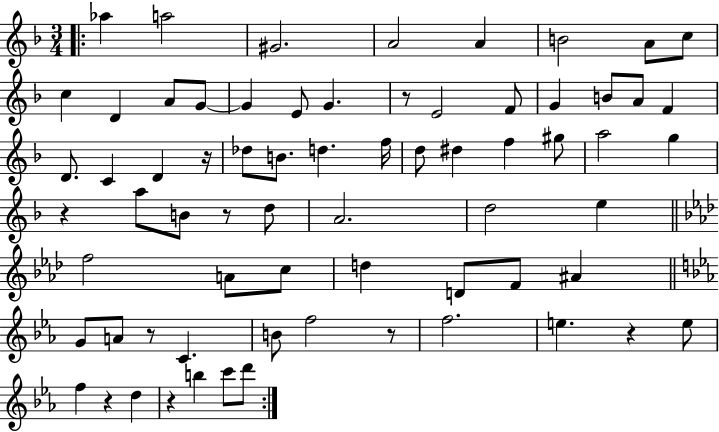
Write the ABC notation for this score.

X:1
T:
M:3/4
L:1/8
K:F
|: _a2 =a4 | ^G6 | A4 A2 | =B4 A c |
c2 D2 A G- | G2 E G3 | z E4 F | G2 =B A F2 |
D3/2 C2 D2 z/2 | _d =B3/2 =d3 f/2 | d ^d2 f2 ^g | a4 g2 |
z2 a =B z d | A6 | d4 e2 ||
K:Fm
f4 =A c | =d2 =D F ^A2 ||
K:Eb
G =A z C3 | =B f4 z | f6 | =e3 z2 =e |
f2 z2 d2 | z2 =b2 c' d' :|